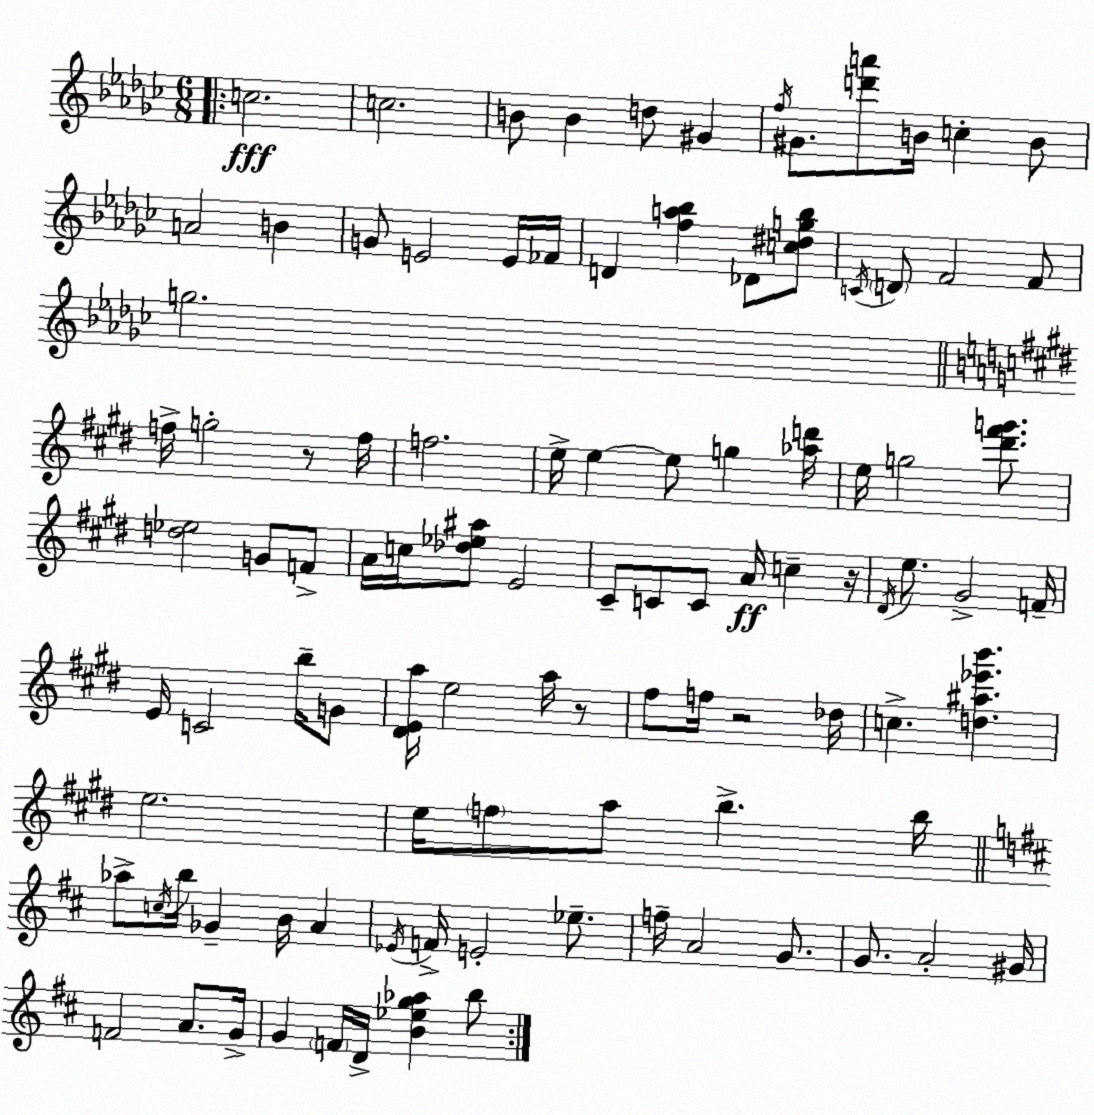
X:1
T:
M:6/8
L:1/8
K:Ebm
|: !fff!=c6 | =c6 | =B =B2 =d ^G2 | {/f/2} ^G3/2 [=d'=a'] =B/2 .=c2 =B |
=A4 =B2 | =G =E4 =E/2 _F/2 | =D2 [f=ab]2 _D [=c^d=gb] | {/=C/2} =D F4 F |
=g6 ||
K:E
!accent!=f/2 .=g4 z =f/2 | =f6 | !accent!e/2 e2- e =g2 [_a=d']/2 | e/2 =g4 [d'f'=g']3/2 |
[=d_e]4 =G !accent!=F | A/2 =c/2 [_d_e^a] =E4 | !tenuto!C =C =C !ff!A/2 !tenuto!=c2 z/2 | {/D/2} e3/2 !accent!G4 !tenuto!=F/2 |
E/2 =C4 !tenuto!b/2 =G | [DEa]/2 e4 a/2 z | f =f/2 z4 _d/2 | !accent!=c3 [=d^a_e'b']3 |
e6 | e/2 =f a !accent!b3 b/2 ||
K:D
!accent!_a {/=c/2} b/2 !tenuto!_G2 B/2 =A2 | {/_E/2} !accent!=F/2 .=E4 !tenuto!_e3/2 | !tenuto!=f/2 A4 G3/2 | G3/2 .A4 ^G/2 |
=F4 A3/2 !accent!G/2 | G2 =F/2 !accent!D/2 [B_eg_a]2 b :|